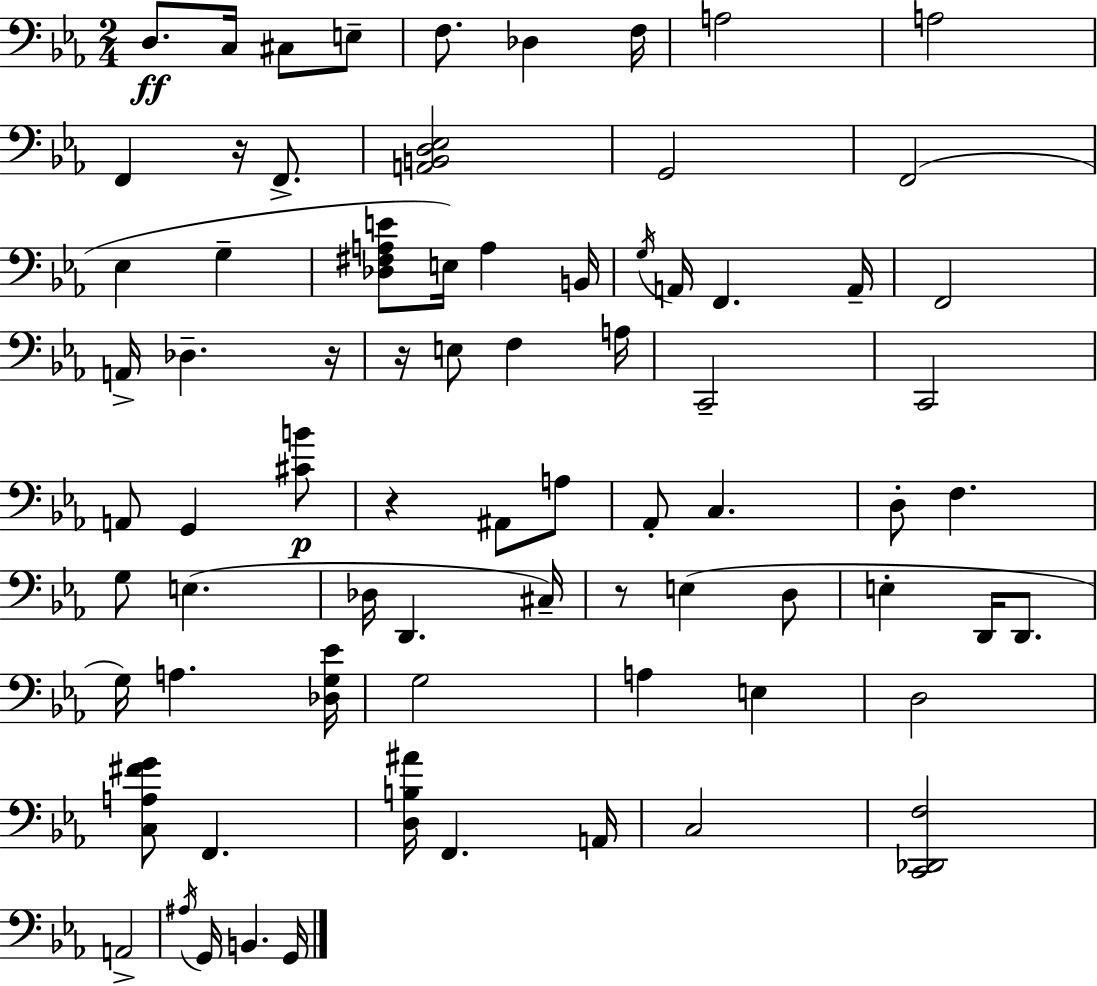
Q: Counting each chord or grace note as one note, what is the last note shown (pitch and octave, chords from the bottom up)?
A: G2